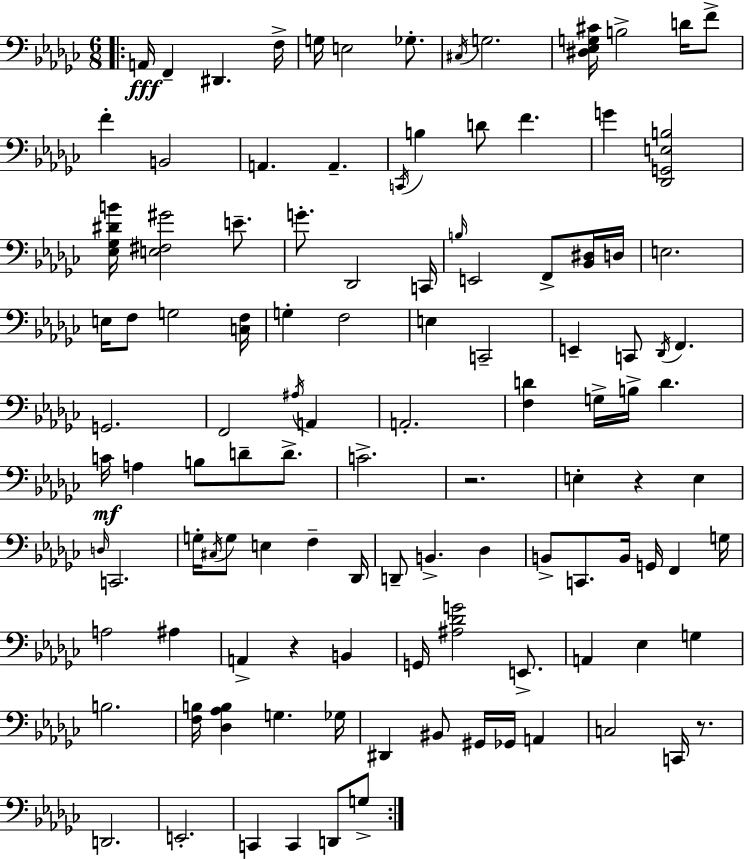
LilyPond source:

{
  \clef bass
  \numericTimeSignature
  \time 6/8
  \key ees \minor
  \repeat volta 2 { \bar ".|:" a,16\fff f,4-- dis,4. f16-> | g16 e2 ges8.-. | \acciaccatura { cis16 } g2. | <dis ees g cis'>16 b2-> d'16 f'8-> | \break f'4-. b,2 | a,4. a,4.-- | \acciaccatura { c,16 } b4 d'8 f'4. | g'4 <des, g, e b>2 | \break <ees ges dis' b'>16 <e fis gis'>2 e'8.-- | g'8.-. des,2 c,16 | \grace { b16 } e,2 f,8-> <bes, dis>16 d16 | e2. | \break e16 f8 g2 <c f>16 | g4-. f2 | e4 c,2-- | e,4-- c,8 \acciaccatura { des,16 } f,4. | \break g,2. | f,2 \acciaccatura { ais16 } a,4 | a,2.-. | <f d'>4 g16-> b16-> d'4. | \break c'16\mf a4 b8 d'8-- d'8.-> | c'2.-> | r2. | e4-. r4 e4 | \break \grace { d16 } c,2. | g16-. \acciaccatura { cis16 } g8 e4 f4-- des,16 | d,8-- b,4.-> des4 | b,8-> c,8. b,16 g,16 f,4 g16 | \break a2 ais4 | a,4-> r4 b,4 | g,16 <ais des' g'>2 e,8.-> | a,4 ees4 g4 | \break b2. | <f b>16 <des aes b>4 g4. ges16 | dis,4 bis,8 gis,16 ges,16 a,4 | c2 c,16 r8. | \break d,2. | e,2.-. | c,4 c,4 d,8 g8-> | }
}